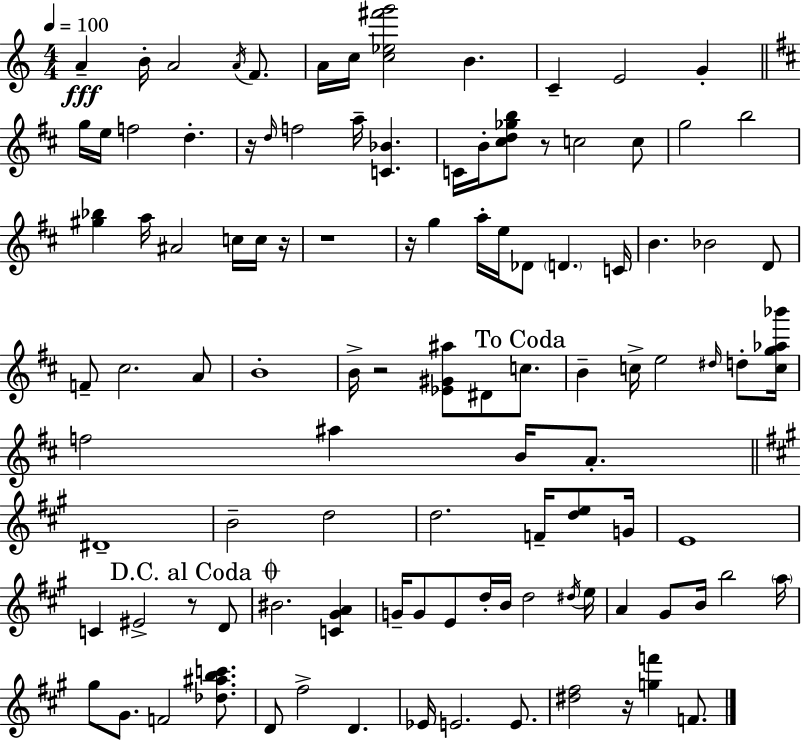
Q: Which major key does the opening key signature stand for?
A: C major